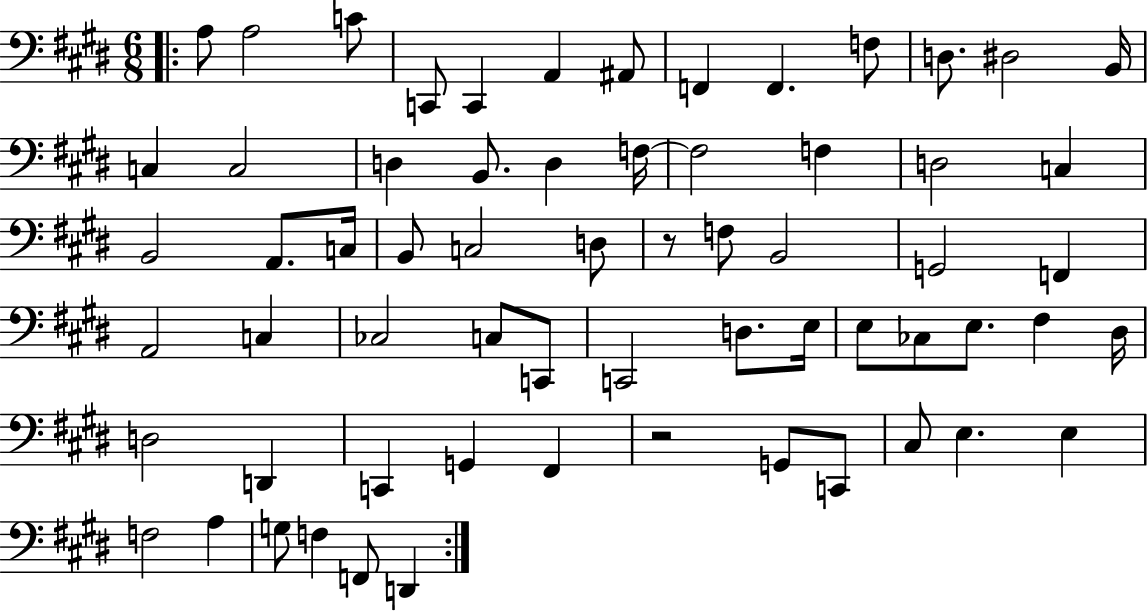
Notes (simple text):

A3/e A3/h C4/e C2/e C2/q A2/q A#2/e F2/q F2/q. F3/e D3/e. D#3/h B2/s C3/q C3/h D3/q B2/e. D3/q F3/s F3/h F3/q D3/h C3/q B2/h A2/e. C3/s B2/e C3/h D3/e R/e F3/e B2/h G2/h F2/q A2/h C3/q Cb3/h C3/e C2/e C2/h D3/e. E3/s E3/e Cb3/e E3/e. F#3/q D#3/s D3/h D2/q C2/q G2/q F#2/q R/h G2/e C2/e C#3/e E3/q. E3/q F3/h A3/q G3/e F3/q F2/e D2/q